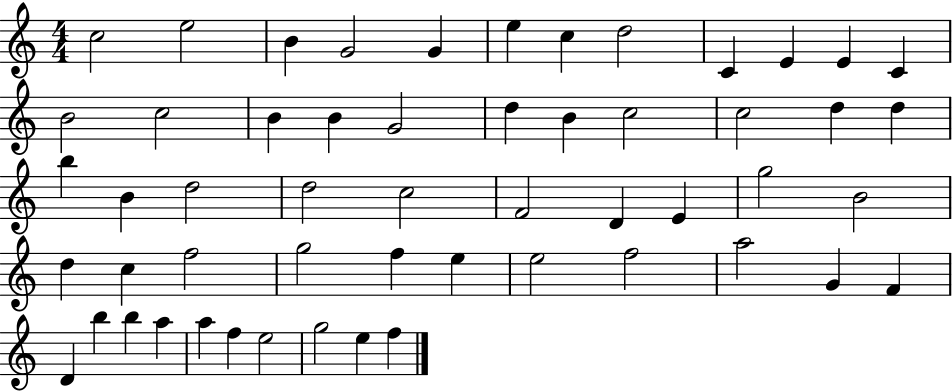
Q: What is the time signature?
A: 4/4